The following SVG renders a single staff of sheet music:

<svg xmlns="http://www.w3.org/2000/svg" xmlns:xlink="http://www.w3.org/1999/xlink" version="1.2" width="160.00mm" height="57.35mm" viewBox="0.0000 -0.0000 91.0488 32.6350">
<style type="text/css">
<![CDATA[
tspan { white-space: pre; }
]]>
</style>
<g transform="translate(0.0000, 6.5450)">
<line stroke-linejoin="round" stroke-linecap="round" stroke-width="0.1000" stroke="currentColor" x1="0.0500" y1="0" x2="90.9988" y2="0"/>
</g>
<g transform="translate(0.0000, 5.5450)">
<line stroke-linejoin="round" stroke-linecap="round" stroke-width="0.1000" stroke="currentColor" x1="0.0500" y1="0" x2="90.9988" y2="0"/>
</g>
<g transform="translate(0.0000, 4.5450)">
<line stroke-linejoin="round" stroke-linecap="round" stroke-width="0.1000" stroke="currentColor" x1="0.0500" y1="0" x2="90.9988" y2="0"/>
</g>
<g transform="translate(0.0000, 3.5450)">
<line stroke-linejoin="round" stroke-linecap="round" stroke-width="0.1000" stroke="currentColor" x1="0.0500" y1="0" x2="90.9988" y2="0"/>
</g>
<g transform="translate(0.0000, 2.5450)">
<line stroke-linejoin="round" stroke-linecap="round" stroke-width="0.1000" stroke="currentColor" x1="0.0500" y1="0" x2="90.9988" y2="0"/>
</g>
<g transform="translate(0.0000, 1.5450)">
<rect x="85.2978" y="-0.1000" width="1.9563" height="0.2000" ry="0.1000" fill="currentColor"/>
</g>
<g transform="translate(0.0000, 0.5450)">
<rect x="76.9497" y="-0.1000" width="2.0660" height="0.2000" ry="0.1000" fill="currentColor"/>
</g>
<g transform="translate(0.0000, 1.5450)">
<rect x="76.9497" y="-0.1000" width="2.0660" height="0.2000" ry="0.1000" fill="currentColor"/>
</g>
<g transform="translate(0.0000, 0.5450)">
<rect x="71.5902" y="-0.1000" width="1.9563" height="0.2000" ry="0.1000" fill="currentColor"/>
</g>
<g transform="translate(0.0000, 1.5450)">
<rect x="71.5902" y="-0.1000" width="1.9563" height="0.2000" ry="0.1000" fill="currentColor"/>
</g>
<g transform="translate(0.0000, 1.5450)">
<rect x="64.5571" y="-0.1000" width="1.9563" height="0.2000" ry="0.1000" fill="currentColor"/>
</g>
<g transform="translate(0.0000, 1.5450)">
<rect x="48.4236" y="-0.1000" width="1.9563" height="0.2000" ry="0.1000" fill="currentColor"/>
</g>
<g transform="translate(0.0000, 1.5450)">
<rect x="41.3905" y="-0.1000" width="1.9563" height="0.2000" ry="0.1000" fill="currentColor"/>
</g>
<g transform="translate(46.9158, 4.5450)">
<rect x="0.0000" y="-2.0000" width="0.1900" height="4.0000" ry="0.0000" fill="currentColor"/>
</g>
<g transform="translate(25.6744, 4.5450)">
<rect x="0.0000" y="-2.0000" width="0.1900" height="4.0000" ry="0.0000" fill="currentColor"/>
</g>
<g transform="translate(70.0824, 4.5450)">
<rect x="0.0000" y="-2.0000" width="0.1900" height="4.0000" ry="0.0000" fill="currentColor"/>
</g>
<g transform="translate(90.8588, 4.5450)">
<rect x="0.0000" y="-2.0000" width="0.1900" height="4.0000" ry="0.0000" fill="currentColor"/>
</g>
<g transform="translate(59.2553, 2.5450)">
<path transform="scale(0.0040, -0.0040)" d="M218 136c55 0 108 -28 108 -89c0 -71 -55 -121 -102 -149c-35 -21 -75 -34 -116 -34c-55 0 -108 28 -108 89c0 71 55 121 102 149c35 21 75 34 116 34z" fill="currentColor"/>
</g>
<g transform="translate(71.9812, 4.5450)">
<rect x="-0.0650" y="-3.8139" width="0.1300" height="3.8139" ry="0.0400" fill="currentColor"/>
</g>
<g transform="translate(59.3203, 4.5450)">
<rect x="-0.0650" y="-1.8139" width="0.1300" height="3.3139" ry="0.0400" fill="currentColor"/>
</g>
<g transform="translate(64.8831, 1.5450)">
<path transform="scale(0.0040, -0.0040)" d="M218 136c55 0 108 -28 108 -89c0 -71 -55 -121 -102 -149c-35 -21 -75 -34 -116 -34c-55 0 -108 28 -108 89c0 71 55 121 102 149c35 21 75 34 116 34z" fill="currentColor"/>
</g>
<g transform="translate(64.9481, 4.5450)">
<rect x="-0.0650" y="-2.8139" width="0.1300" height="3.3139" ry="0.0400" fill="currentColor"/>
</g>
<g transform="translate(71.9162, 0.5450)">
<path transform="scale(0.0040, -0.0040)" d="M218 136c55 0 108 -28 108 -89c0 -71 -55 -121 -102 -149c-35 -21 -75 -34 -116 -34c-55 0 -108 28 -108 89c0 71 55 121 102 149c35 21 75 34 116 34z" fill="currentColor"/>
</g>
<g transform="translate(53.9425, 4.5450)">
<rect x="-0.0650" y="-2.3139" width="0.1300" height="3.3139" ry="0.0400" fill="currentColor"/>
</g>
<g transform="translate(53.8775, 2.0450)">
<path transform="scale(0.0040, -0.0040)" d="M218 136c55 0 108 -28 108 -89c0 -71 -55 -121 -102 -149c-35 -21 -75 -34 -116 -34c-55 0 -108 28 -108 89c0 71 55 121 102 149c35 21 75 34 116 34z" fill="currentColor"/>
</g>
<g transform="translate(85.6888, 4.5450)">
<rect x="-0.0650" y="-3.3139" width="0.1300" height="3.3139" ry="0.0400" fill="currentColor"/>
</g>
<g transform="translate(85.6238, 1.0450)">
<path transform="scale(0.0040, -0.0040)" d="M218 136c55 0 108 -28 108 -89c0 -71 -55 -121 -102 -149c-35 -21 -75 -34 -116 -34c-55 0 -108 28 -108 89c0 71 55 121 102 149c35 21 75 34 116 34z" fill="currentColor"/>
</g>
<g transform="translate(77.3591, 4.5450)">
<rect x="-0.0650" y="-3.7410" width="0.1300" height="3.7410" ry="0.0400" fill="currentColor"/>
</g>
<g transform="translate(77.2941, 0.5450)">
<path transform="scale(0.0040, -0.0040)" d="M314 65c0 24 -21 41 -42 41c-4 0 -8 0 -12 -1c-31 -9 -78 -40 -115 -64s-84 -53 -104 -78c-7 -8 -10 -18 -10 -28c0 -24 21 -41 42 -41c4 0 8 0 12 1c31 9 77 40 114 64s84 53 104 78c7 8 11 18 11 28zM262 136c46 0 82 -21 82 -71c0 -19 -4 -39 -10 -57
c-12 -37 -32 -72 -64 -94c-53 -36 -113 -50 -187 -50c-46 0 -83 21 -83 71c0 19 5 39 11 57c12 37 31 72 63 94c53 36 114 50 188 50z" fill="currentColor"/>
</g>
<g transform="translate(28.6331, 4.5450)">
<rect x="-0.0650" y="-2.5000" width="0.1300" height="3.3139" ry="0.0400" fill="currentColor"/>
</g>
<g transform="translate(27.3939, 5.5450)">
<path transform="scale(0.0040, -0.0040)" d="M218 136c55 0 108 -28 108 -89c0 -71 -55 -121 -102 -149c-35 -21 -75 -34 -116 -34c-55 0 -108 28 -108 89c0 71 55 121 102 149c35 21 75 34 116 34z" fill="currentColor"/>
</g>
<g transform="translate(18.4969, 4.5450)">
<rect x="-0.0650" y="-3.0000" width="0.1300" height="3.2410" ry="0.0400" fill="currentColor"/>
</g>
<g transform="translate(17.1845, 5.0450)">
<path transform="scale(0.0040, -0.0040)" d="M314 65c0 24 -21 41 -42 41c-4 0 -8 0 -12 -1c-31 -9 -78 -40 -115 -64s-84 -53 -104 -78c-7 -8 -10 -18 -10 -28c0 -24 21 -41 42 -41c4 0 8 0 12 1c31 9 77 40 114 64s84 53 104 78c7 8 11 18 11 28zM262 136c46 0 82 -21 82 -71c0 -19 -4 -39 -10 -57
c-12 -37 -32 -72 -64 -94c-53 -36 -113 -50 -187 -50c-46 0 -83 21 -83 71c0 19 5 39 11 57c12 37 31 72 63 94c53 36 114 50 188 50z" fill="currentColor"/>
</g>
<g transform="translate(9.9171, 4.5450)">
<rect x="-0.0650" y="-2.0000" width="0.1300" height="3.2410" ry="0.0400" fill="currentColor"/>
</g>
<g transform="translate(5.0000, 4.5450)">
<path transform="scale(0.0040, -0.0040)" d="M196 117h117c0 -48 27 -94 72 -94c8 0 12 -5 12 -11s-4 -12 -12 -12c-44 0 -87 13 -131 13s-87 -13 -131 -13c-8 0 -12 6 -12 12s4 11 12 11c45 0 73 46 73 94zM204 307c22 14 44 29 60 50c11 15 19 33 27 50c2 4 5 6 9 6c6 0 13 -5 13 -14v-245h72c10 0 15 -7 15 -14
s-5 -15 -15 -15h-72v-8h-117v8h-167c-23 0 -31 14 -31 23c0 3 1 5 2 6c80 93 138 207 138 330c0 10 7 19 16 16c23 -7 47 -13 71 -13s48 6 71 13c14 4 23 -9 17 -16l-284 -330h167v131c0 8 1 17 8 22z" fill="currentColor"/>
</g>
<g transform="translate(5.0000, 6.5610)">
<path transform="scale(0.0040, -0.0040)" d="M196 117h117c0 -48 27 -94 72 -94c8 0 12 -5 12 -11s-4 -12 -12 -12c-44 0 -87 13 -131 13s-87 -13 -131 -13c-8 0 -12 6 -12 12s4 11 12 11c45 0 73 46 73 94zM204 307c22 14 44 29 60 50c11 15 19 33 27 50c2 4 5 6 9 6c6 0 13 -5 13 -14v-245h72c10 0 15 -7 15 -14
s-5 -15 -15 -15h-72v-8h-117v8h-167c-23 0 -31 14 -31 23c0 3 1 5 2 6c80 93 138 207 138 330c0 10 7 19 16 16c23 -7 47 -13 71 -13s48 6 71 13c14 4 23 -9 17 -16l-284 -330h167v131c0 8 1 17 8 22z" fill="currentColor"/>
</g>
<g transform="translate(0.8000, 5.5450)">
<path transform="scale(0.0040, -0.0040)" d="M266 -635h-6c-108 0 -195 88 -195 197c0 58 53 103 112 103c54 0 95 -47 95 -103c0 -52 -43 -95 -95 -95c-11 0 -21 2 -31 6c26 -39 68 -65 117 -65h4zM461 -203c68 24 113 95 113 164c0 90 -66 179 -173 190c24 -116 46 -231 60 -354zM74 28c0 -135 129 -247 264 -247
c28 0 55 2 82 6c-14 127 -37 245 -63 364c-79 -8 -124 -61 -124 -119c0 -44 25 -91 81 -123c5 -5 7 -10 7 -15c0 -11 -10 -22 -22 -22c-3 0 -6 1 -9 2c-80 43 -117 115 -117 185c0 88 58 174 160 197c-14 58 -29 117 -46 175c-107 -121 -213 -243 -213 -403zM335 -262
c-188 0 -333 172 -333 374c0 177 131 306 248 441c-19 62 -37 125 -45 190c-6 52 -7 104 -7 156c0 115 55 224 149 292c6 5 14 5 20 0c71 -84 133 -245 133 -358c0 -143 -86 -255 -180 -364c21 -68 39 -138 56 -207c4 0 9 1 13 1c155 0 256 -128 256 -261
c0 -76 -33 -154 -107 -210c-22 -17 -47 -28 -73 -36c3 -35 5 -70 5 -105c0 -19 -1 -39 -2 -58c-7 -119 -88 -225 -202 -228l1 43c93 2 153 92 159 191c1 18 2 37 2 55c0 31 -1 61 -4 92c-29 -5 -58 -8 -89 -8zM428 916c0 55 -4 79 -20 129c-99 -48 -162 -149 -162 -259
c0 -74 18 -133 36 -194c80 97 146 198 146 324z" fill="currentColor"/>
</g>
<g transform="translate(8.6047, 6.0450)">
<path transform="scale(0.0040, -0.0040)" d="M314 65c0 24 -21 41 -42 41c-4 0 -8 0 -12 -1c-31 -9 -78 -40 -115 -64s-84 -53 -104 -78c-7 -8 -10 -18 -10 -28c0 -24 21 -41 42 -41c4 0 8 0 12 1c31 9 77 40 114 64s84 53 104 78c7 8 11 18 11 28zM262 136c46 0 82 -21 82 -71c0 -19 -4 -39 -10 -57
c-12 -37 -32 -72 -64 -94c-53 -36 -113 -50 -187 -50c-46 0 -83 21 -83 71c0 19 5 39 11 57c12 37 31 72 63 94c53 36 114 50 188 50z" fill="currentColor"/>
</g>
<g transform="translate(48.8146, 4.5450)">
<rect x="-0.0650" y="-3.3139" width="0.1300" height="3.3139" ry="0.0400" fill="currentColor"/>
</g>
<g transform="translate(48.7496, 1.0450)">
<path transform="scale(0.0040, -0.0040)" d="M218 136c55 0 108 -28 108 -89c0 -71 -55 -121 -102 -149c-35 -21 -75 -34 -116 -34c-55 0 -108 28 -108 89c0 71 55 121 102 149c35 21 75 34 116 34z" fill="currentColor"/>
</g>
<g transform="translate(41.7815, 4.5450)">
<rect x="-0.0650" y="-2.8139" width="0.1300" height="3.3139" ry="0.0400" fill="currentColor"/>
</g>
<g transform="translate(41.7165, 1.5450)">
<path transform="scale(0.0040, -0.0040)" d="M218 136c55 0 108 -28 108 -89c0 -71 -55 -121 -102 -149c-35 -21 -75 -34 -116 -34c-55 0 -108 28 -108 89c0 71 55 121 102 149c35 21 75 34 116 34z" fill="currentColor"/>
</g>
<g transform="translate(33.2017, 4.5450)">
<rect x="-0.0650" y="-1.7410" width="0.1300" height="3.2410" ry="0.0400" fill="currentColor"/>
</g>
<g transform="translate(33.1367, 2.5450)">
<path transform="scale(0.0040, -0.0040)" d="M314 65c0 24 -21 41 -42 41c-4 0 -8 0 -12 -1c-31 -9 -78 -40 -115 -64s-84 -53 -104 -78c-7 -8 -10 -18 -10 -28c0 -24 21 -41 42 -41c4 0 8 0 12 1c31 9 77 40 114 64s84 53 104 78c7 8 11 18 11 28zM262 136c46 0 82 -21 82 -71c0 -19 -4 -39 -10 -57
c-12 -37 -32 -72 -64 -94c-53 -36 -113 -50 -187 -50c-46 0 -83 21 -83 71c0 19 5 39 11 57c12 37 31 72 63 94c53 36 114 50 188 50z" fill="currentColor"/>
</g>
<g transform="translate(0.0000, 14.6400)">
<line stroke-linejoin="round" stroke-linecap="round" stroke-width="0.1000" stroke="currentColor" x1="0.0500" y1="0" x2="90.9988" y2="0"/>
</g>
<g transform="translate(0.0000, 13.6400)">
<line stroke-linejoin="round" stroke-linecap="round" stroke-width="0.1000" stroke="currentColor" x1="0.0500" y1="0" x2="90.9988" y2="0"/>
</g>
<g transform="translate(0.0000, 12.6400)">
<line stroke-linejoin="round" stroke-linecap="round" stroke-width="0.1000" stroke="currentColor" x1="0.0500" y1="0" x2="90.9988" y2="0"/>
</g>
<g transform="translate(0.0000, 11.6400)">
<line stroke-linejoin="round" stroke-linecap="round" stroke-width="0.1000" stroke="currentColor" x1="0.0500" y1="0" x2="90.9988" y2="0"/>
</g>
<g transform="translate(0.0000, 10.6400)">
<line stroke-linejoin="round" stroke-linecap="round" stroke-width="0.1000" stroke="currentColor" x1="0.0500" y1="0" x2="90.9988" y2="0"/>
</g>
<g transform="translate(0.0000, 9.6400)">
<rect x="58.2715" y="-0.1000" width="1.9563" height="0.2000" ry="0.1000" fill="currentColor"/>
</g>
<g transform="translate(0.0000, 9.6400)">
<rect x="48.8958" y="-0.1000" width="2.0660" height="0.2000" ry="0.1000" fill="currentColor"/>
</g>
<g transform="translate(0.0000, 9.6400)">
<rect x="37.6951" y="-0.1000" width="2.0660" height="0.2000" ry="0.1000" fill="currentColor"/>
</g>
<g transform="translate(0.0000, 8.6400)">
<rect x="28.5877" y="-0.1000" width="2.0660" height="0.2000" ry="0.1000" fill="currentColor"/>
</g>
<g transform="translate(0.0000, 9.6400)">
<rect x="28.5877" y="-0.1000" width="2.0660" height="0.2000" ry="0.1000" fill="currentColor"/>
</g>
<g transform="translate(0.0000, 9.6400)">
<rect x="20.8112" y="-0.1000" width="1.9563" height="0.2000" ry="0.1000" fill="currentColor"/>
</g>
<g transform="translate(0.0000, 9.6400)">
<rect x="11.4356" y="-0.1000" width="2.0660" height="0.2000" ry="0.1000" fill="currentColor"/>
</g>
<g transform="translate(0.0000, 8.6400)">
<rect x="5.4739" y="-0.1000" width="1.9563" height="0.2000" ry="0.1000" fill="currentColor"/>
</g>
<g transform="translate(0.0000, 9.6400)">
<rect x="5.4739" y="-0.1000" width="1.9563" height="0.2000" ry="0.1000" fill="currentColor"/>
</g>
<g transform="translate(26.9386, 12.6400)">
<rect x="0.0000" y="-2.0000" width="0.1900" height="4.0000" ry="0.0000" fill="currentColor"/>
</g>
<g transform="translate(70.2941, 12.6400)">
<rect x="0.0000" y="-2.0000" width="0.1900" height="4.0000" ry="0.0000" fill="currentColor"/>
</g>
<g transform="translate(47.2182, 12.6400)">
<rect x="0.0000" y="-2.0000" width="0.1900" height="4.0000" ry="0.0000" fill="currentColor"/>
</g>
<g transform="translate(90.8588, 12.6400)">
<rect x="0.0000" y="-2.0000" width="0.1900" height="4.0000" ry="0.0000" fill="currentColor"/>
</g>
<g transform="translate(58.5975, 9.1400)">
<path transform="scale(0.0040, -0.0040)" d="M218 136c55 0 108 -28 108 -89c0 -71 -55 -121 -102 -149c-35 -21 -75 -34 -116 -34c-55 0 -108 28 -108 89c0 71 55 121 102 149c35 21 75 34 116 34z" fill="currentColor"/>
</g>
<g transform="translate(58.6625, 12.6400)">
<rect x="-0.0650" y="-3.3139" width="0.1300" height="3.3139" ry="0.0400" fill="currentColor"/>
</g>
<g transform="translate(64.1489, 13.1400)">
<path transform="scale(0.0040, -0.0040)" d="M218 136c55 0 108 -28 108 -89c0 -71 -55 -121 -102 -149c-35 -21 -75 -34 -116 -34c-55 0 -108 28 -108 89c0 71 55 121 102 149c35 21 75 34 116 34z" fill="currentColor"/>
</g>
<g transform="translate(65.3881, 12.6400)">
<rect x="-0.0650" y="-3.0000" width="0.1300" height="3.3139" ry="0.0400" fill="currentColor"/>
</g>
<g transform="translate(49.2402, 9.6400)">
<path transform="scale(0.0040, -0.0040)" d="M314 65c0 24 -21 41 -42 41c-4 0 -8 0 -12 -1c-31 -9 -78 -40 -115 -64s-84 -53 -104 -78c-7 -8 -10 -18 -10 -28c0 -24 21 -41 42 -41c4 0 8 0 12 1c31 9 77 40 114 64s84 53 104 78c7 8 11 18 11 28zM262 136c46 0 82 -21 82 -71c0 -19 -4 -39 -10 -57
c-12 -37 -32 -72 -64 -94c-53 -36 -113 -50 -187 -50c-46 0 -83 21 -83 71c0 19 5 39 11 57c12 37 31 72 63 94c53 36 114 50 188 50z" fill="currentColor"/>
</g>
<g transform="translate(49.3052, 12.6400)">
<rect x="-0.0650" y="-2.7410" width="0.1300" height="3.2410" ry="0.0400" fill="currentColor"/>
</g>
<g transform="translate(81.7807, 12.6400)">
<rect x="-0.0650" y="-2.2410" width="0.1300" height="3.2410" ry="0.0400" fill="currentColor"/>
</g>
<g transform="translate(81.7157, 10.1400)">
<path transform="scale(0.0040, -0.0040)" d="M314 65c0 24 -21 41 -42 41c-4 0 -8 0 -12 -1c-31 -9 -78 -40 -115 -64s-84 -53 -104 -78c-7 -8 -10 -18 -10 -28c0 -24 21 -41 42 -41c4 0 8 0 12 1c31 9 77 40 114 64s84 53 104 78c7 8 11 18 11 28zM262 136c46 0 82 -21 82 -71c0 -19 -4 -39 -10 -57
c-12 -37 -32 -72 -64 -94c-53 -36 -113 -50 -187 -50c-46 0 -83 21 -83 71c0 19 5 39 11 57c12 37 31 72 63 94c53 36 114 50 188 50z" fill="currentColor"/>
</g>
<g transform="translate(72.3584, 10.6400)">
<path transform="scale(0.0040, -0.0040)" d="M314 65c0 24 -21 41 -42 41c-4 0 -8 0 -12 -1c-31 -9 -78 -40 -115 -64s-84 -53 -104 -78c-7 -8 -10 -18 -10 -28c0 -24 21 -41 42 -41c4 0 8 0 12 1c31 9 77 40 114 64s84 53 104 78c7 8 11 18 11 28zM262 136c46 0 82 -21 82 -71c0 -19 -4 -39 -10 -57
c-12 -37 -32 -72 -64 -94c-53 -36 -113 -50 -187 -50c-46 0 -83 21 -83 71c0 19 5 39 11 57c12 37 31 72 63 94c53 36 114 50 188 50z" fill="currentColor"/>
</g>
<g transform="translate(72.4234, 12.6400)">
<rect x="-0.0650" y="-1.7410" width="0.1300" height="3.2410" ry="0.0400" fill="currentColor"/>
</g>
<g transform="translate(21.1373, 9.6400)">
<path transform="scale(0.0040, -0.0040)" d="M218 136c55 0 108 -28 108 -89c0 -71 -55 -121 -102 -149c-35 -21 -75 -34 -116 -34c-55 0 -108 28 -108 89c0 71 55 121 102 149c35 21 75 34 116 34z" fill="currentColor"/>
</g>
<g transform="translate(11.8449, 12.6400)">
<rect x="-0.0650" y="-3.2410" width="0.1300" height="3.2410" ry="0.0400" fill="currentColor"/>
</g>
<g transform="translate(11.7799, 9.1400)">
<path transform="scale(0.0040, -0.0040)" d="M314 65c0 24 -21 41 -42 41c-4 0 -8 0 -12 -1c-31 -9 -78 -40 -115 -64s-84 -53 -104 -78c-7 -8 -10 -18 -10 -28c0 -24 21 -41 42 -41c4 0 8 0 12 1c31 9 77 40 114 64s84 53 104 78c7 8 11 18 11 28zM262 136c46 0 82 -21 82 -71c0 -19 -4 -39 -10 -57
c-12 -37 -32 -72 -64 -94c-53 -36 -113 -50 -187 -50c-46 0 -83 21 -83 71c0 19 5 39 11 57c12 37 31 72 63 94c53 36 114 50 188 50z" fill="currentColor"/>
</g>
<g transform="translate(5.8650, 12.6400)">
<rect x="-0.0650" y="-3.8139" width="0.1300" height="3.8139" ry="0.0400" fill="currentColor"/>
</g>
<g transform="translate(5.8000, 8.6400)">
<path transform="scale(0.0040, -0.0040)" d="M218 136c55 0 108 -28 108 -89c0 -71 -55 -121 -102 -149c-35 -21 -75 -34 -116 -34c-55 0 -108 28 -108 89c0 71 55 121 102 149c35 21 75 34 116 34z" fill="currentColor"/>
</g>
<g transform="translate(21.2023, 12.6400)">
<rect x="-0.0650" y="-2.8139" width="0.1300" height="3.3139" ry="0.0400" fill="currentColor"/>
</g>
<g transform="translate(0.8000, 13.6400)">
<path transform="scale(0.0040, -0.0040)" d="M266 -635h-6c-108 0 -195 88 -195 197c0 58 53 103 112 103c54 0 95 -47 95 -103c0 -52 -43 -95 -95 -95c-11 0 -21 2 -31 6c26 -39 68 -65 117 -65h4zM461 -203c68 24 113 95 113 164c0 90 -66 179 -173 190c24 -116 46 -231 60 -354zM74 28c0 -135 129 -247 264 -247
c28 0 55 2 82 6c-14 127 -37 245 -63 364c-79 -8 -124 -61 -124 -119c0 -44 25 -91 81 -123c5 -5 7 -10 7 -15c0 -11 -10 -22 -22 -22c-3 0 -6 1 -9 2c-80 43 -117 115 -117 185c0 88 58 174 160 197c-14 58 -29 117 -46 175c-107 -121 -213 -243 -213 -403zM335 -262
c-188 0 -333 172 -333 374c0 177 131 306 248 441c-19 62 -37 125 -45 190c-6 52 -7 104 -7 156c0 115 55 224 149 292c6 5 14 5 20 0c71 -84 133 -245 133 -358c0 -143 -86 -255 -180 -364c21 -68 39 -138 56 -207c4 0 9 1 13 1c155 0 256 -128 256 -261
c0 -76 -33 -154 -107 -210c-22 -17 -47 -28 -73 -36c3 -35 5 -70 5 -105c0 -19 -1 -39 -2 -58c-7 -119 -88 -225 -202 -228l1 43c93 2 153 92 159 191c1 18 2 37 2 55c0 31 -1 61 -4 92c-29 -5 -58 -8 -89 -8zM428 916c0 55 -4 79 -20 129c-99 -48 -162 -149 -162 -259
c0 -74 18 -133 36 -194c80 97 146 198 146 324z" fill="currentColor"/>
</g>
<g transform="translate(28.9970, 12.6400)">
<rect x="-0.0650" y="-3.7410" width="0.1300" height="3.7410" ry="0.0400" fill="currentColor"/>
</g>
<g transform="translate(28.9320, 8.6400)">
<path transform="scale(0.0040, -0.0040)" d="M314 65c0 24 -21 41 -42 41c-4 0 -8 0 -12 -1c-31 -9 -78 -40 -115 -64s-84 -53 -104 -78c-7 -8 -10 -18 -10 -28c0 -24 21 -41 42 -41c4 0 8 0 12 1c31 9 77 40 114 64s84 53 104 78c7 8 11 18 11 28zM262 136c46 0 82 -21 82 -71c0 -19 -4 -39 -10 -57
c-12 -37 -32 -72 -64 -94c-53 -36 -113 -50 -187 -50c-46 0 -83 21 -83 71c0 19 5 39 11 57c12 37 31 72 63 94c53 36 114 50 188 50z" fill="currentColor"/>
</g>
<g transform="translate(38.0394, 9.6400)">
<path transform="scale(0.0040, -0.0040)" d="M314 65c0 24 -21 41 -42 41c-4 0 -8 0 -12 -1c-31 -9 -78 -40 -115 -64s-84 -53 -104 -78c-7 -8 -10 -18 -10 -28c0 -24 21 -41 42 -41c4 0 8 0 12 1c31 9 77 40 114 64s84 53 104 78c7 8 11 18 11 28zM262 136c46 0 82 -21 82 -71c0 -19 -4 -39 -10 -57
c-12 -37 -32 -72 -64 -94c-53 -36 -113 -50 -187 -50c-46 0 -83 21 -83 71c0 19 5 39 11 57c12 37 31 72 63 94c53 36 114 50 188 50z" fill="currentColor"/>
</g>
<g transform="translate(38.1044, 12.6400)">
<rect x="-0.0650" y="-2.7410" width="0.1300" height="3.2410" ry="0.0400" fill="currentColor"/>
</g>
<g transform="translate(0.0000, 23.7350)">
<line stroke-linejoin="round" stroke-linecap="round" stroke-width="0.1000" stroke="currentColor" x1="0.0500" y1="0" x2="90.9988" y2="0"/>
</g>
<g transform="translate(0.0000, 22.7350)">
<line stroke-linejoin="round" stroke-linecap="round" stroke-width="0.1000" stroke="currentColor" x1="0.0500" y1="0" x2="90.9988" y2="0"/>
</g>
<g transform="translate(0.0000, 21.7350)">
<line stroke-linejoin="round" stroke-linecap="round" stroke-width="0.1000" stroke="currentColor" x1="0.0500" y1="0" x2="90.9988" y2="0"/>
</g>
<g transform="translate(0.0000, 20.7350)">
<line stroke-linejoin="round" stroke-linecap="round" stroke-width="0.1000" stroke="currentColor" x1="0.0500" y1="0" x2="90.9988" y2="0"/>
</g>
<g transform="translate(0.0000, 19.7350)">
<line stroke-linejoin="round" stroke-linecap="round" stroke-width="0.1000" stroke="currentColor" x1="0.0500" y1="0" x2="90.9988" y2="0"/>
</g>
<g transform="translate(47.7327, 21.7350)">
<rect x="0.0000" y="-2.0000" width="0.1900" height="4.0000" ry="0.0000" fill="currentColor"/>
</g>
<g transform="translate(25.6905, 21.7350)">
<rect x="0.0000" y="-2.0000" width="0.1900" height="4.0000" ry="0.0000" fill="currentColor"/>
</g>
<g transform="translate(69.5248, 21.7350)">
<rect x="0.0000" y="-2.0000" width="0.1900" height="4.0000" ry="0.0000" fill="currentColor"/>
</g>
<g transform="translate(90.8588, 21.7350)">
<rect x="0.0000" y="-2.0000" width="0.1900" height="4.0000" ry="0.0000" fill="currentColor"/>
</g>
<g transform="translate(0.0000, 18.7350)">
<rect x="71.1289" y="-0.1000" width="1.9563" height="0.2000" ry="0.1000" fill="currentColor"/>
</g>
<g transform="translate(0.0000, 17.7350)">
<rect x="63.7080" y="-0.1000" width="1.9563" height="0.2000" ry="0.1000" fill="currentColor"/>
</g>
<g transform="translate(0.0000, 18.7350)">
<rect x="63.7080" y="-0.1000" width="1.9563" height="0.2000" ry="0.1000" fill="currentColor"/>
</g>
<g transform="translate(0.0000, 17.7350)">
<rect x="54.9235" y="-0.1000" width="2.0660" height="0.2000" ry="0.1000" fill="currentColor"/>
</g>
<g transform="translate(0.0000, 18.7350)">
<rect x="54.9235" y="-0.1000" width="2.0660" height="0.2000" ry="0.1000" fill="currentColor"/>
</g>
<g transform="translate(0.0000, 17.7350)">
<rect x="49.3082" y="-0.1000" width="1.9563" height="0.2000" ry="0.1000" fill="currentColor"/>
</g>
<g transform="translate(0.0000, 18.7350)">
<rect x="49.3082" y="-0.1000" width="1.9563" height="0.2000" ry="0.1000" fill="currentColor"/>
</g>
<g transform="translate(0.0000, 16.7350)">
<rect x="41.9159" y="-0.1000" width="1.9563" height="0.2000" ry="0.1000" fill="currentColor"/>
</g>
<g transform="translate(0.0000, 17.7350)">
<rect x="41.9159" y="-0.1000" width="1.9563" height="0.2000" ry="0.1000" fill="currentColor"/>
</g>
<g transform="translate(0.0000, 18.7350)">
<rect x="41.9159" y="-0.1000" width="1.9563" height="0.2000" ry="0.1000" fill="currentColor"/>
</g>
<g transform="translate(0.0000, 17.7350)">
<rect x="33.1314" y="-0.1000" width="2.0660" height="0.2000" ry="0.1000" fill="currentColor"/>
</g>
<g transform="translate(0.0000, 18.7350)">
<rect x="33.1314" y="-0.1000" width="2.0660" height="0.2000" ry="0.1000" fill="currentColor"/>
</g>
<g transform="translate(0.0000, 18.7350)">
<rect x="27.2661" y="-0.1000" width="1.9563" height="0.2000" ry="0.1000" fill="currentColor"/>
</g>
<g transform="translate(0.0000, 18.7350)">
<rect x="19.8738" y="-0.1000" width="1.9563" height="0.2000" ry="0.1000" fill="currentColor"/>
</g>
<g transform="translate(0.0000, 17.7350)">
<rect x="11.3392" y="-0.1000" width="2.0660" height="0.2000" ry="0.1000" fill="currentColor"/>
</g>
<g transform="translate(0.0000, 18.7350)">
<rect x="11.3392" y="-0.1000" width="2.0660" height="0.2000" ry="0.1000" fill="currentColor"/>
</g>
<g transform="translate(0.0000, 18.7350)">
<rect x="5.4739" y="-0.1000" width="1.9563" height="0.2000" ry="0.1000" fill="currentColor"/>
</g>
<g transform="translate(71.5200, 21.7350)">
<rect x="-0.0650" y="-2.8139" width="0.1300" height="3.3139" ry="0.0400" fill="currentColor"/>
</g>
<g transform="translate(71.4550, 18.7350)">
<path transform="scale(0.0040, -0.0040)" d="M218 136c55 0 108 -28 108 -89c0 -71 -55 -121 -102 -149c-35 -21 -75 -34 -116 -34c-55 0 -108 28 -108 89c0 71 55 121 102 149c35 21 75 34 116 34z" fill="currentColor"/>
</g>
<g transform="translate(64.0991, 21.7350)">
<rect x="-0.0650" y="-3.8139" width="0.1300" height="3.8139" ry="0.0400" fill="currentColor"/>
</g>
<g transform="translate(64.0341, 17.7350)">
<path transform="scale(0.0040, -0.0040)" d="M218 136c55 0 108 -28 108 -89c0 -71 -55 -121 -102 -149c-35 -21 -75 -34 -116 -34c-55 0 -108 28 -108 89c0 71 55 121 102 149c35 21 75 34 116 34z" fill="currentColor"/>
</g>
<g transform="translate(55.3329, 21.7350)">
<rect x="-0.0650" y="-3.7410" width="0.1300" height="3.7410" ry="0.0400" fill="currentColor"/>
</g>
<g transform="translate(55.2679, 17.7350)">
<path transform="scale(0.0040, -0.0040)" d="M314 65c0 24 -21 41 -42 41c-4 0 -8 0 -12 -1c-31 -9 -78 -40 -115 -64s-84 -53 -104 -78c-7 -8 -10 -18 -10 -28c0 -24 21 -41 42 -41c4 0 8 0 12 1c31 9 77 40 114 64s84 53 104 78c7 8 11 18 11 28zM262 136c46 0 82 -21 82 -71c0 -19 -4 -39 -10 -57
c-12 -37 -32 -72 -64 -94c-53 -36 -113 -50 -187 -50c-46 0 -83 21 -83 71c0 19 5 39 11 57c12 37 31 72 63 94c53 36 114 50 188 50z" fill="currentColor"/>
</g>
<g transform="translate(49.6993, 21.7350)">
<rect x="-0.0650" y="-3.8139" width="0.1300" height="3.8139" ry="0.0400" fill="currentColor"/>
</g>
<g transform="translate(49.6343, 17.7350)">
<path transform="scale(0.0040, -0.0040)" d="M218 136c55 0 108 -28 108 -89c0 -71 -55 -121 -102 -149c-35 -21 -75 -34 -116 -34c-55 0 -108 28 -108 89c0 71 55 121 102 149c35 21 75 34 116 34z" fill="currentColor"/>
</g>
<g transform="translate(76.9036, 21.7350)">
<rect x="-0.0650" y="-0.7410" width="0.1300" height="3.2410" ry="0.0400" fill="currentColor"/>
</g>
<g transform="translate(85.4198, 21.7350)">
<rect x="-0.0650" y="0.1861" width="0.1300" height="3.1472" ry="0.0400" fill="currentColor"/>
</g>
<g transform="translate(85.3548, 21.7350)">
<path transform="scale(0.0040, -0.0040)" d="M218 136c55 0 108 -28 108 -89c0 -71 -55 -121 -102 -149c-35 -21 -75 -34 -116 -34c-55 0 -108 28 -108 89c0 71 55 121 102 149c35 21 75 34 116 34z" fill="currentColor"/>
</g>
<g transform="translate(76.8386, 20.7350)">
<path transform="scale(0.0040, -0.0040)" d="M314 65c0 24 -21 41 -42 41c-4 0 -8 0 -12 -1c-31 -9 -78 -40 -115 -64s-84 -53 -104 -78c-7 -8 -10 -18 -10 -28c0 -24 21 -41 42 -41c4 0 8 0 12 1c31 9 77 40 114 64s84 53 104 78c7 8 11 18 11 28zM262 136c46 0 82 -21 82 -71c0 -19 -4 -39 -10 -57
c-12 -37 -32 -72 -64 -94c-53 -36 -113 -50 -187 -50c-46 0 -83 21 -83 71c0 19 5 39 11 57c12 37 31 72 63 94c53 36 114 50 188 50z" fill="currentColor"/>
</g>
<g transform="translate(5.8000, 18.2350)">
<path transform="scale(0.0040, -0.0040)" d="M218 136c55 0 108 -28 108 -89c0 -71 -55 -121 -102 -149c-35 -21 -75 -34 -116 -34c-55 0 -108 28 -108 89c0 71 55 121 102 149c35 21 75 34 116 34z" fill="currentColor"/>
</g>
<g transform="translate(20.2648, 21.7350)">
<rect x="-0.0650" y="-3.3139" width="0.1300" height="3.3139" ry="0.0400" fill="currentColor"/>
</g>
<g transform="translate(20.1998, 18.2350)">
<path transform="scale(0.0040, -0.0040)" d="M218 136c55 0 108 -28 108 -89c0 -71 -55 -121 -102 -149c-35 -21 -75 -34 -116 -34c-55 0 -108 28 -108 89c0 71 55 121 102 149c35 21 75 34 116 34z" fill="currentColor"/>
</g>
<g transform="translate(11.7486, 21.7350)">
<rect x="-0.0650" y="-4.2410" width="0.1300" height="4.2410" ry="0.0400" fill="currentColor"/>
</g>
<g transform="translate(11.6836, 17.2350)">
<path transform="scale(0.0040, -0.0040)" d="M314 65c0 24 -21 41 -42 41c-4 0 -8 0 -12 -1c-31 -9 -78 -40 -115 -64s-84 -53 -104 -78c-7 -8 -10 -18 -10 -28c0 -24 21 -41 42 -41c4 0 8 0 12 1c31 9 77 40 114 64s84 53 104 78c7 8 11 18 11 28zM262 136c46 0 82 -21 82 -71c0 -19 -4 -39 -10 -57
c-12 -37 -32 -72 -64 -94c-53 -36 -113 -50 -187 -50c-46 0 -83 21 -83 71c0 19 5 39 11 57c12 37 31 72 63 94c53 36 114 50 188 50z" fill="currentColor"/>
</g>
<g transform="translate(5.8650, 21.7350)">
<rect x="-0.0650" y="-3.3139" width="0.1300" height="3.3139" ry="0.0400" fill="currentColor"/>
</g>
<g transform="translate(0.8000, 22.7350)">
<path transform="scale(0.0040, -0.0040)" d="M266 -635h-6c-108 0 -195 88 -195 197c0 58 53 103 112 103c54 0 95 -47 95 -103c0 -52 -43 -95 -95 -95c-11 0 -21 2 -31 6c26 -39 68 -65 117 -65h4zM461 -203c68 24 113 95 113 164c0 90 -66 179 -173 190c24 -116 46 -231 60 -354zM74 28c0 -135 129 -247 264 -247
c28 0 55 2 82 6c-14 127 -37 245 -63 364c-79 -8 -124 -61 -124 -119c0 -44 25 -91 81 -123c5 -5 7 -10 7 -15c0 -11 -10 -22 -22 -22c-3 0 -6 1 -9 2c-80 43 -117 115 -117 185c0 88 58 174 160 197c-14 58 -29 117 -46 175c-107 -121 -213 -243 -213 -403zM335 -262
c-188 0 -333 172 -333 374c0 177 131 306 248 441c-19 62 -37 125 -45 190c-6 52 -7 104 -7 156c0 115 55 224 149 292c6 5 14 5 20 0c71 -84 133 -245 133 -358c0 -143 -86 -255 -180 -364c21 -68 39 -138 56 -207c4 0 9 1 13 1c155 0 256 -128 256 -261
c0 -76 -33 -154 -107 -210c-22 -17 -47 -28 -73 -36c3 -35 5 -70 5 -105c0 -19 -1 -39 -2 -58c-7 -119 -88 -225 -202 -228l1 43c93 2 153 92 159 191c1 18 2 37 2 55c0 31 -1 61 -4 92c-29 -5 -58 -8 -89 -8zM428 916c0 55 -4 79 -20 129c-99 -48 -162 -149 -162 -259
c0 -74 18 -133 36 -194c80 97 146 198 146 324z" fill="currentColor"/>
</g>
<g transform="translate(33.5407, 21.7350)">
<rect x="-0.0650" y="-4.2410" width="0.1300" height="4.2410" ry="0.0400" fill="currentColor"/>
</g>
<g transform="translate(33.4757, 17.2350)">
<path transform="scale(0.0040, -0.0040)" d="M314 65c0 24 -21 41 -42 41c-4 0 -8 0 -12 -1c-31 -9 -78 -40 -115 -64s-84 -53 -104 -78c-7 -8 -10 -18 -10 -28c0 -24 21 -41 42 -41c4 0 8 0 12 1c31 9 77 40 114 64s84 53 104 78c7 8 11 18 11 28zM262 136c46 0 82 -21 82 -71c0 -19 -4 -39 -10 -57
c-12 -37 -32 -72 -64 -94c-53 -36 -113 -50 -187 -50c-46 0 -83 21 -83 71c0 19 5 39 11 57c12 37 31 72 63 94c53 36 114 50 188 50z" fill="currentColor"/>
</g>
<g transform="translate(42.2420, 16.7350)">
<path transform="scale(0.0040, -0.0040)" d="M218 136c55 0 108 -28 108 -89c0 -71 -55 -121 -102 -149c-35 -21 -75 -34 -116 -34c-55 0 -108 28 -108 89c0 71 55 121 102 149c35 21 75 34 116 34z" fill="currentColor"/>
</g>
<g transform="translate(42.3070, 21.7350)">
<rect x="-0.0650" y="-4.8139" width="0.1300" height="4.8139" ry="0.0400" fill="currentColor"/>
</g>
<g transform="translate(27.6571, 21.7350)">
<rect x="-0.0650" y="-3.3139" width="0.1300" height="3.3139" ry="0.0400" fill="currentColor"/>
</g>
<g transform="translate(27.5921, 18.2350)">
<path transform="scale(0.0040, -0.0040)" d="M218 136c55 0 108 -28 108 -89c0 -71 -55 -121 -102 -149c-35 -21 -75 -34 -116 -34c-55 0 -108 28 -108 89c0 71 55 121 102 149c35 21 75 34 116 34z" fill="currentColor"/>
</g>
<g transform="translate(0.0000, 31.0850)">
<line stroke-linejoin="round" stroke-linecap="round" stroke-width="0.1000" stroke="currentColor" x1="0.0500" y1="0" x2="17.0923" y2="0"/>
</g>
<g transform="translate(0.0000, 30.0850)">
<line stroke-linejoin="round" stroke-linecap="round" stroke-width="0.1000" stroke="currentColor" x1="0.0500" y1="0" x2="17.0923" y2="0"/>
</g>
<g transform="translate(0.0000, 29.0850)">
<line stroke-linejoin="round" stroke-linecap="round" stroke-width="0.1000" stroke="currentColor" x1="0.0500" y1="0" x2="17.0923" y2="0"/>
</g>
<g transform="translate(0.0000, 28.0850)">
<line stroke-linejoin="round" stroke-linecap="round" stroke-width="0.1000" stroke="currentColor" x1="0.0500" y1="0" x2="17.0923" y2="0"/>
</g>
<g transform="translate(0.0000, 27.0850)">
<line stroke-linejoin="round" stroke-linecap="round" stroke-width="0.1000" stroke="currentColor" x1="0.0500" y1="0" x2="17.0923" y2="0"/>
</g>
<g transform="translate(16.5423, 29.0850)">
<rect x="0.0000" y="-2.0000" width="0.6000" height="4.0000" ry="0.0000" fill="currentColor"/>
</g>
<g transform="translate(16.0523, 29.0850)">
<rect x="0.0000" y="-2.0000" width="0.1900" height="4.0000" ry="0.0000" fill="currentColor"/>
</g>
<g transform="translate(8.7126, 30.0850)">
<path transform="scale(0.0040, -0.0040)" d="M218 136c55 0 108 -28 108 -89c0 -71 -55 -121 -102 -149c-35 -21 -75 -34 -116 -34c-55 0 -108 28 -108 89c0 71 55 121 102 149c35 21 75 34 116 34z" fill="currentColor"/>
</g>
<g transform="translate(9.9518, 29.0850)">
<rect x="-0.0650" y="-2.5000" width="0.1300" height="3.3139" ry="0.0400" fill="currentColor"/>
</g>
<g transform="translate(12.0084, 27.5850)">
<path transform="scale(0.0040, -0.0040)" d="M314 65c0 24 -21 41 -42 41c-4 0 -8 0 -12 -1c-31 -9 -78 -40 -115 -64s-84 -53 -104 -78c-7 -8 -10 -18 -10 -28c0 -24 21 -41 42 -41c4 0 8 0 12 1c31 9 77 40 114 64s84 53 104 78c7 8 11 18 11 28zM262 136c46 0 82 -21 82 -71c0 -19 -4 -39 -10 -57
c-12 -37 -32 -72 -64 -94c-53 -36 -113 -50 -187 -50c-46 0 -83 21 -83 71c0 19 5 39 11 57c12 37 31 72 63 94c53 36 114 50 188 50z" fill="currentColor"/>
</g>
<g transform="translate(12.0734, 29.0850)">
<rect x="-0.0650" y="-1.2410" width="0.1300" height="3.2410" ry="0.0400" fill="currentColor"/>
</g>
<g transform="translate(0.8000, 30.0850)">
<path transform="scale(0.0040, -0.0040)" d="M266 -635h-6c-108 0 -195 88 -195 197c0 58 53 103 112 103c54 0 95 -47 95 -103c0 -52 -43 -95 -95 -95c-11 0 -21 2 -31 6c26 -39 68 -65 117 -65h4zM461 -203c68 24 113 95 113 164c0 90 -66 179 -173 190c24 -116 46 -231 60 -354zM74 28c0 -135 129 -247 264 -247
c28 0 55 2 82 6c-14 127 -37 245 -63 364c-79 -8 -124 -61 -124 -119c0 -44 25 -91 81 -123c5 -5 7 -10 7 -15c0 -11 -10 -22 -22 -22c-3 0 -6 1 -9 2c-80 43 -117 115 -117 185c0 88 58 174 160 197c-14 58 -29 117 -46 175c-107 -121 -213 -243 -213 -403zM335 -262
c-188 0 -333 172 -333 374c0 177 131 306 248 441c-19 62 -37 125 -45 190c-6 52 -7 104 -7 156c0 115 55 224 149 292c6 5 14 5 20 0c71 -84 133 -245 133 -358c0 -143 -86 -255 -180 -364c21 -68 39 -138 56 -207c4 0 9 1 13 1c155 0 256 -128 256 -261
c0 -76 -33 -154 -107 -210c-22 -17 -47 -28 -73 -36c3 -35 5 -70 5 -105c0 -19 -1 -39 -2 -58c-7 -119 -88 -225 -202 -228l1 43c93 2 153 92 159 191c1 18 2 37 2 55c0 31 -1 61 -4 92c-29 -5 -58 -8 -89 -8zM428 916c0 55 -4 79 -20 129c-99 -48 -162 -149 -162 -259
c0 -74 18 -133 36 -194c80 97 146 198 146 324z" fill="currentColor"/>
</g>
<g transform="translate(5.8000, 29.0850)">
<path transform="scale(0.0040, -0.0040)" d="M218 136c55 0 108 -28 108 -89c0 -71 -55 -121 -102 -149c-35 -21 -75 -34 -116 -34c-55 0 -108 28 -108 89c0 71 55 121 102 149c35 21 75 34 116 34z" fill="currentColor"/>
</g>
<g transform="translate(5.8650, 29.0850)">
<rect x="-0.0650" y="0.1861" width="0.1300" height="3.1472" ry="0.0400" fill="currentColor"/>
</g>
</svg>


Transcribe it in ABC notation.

X:1
T:
M:4/4
L:1/8
K:C
F4 A4 | G2 f4 a2 | b2 g2 f2 a2 | c'2 c'4 b2 |
c'2 b4 a2 | c'4 a4 | a4 b2 A2 | f4 g4 |
b2 d'4 b2 | b2 d'4 e'2 | c'2 c'4 c'2 | a2 d4 B2 |
B2 G2 e4 |]